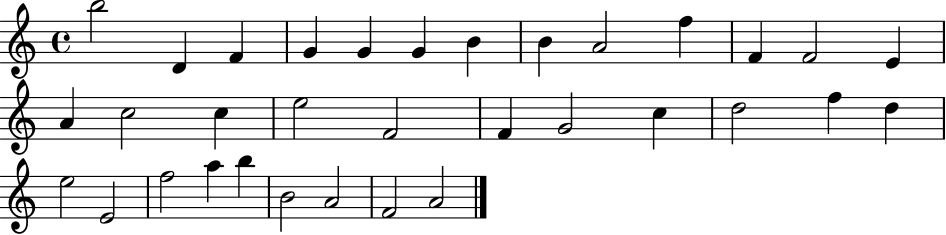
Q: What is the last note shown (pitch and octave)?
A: A4